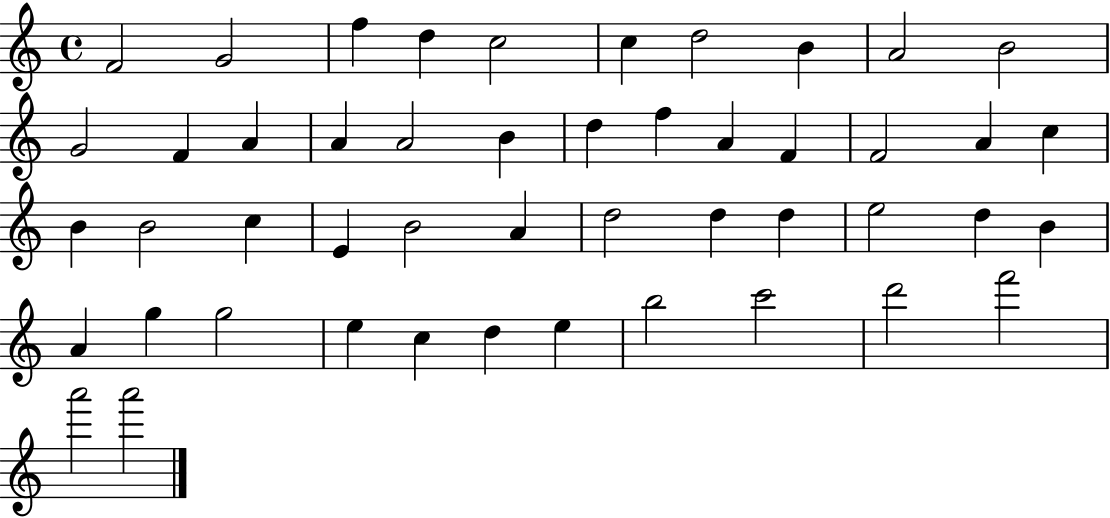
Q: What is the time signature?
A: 4/4